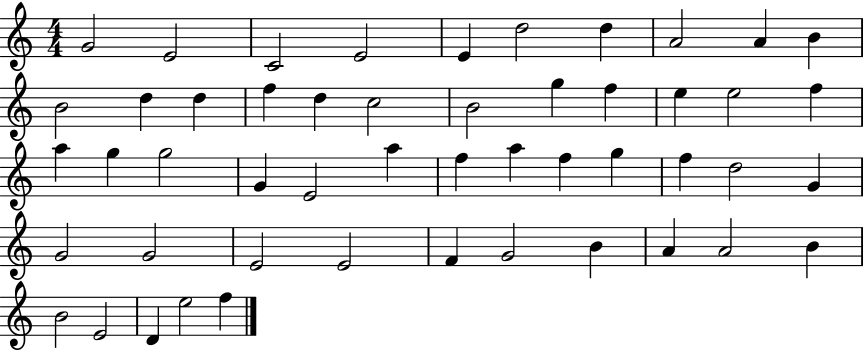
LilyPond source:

{
  \clef treble
  \numericTimeSignature
  \time 4/4
  \key c \major
  g'2 e'2 | c'2 e'2 | e'4 d''2 d''4 | a'2 a'4 b'4 | \break b'2 d''4 d''4 | f''4 d''4 c''2 | b'2 g''4 f''4 | e''4 e''2 f''4 | \break a''4 g''4 g''2 | g'4 e'2 a''4 | f''4 a''4 f''4 g''4 | f''4 d''2 g'4 | \break g'2 g'2 | e'2 e'2 | f'4 g'2 b'4 | a'4 a'2 b'4 | \break b'2 e'2 | d'4 e''2 f''4 | \bar "|."
}